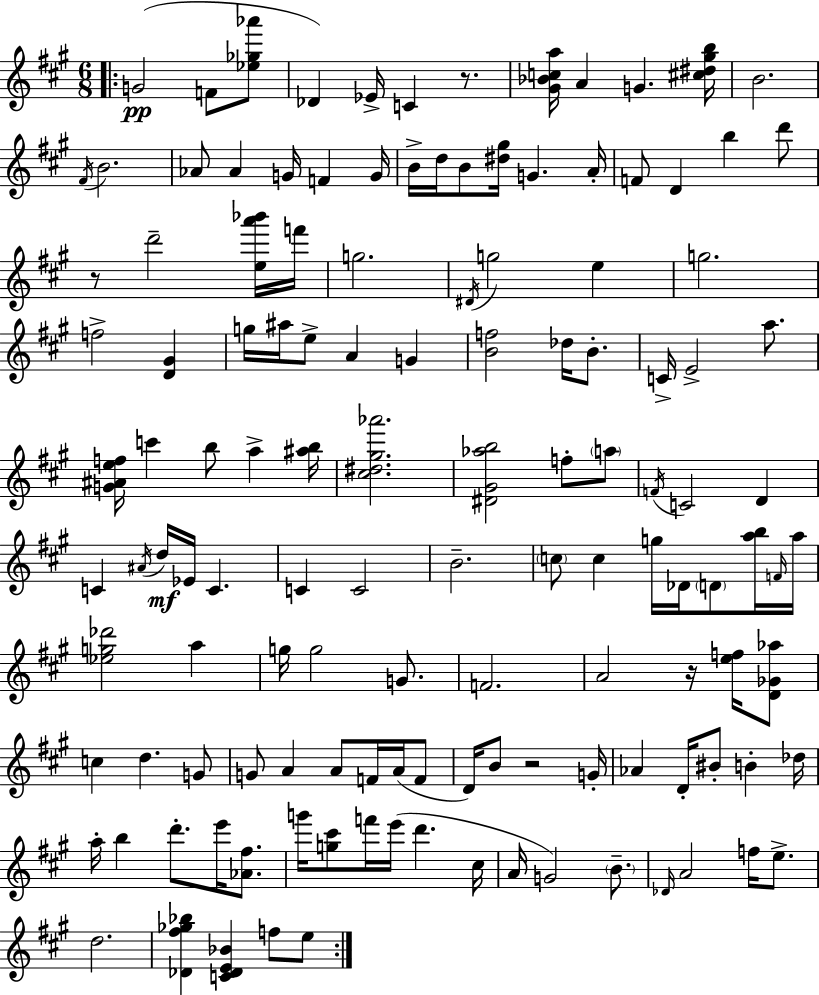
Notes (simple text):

G4/h F4/e [Eb5,Gb5,Ab6]/e Db4/q Eb4/s C4/q R/e. [G#4,Bb4,C5,A5]/s A4/q G4/q. [C#5,D#5,G#5,B5]/s B4/h. {F#4/s} B4/h. Ab4/e Ab4/q G4/s F4/q G4/s B4/s D5/s B4/e [D#5,G#5]/s G4/q. A4/s F4/e D4/q B5/q D6/e R/e D6/h [E5,A6,Bb6]/s F6/s G5/h. {D#4/s} G5/h E5/q G5/h. F5/h [D4,G#4]/q G5/s A#5/s E5/e A4/q G4/q [B4,F5]/h Db5/s B4/e. C4/s E4/h A5/e. [G4,A#4,E5,F5]/s C6/q B5/e A5/q [A#5,B5]/s [C#5,D#5,G#5,Ab6]/h. [D#4,G#4,Ab5,B5]/h F5/e A5/e {F4/s} C4/h D4/q C4/q {A#4/s} D5/s Eb4/s C4/q. C4/q C4/h B4/h. C5/e C5/q G5/s Db4/s D4/e [A5,B5]/s {F4/s} A5/s [Eb5,G5,Db6]/h A5/q G5/s G5/h G4/e. F4/h. A4/h R/s [E5,F5]/s [D4,Gb4,Ab5]/e C5/q D5/q. G4/e G4/e A4/q A4/e F4/s A4/s F4/e D4/s B4/e R/h G4/s Ab4/q D4/s B#4/e B4/q Db5/s A5/s B5/q D6/e. E6/s [Ab4,F#5]/e. G6/s [G5,C#6]/e F6/s E6/s D6/q. C#5/s A4/s G4/h B4/e. {Db4/s} A4/h F5/s E5/e. D5/h. [Db4,F#5,Gb5,Bb5]/q [C4,Db4,E4,Bb4]/q F5/e E5/e